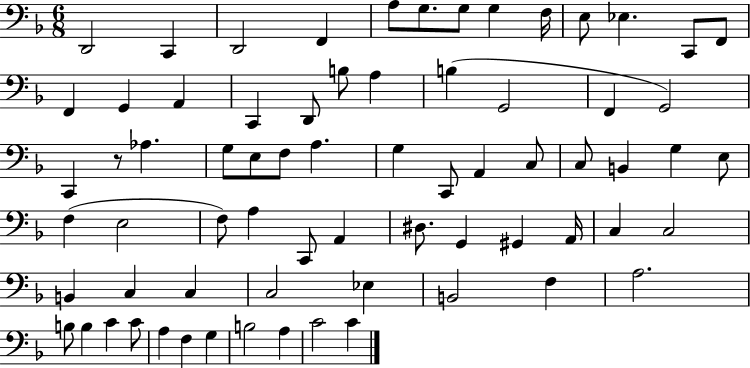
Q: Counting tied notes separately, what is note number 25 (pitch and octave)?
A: C2